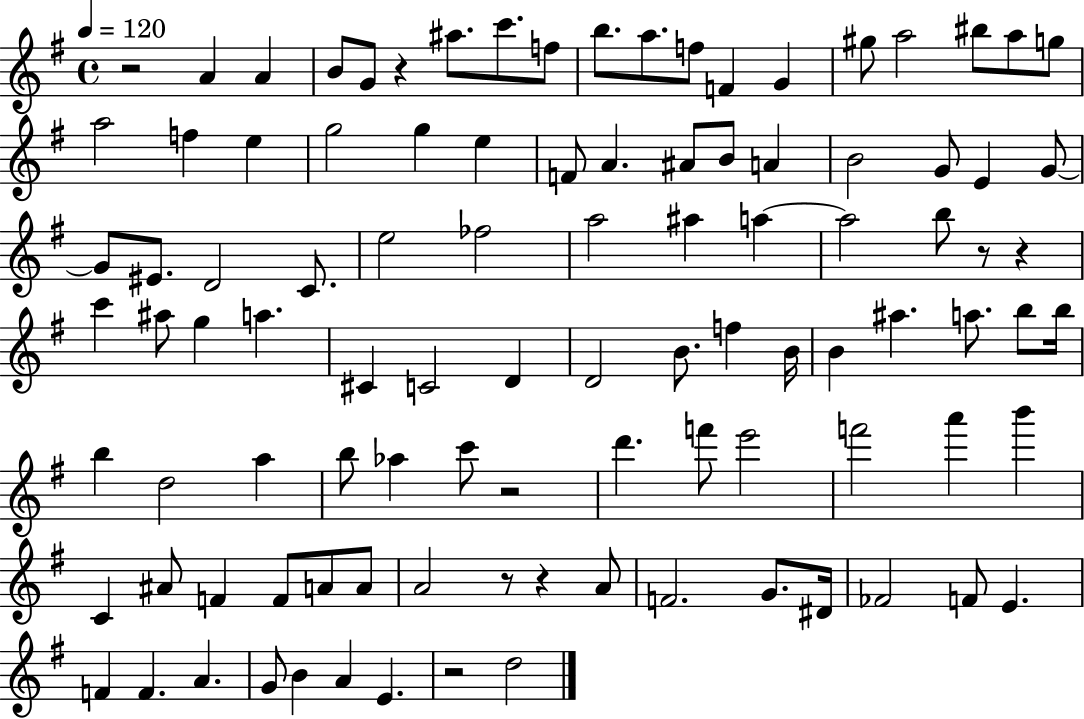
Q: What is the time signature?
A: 4/4